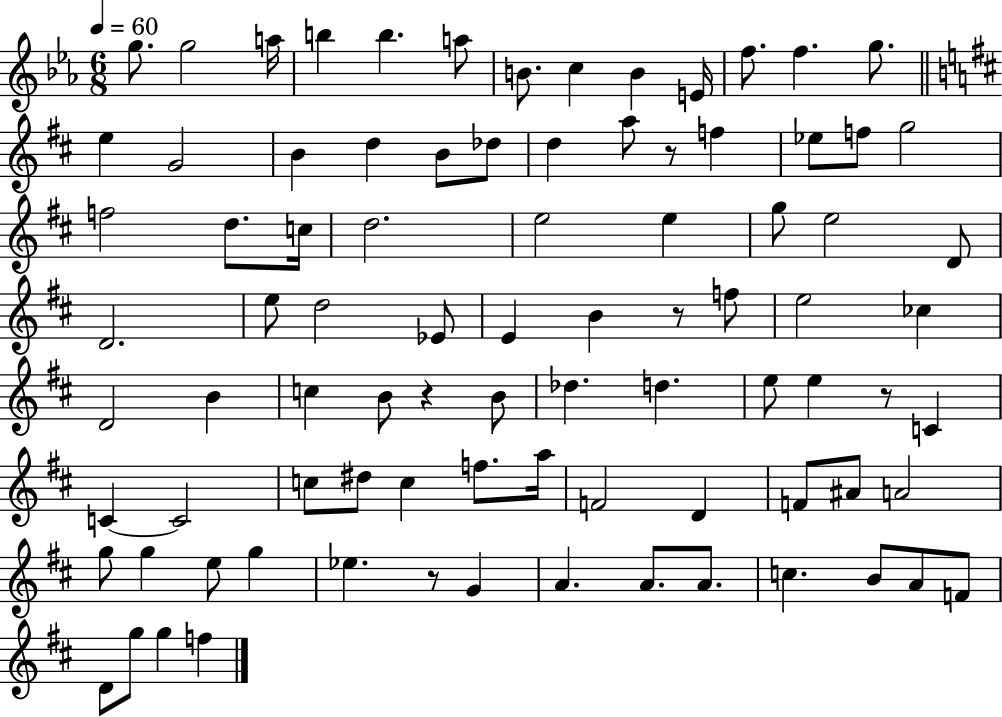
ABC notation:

X:1
T:
M:6/8
L:1/8
Q:1/4=60
K:Eb
g3/2 g4 =a/2 | =b2 =b3 =a | =B3/2 c2 =B2 =E/2 | f3/2 f3 g3/2 ||
K:Bm
e2 G4 | B2 d2 B _d | d2 a z =f2 | _e =f g4 |
=f4 d3/2 =c/2 | d6 | e4 e2 | g e4 D |
D6 | e d4 _E | E2 B2 z =f | e4 _c2 |
D4 B2 | =c2 B z2 B | _d3 =d3 | e e2 z =C2 |
=C2- =C4 | =c ^d =c2 =f3/2 a/2 | =F4 D2 | =F ^A =A4 |
g g2 e g2 | _e3 z G2 | A3 A3/2 A3/2 | =c3 B A =F |
D g g2 =f2 |]